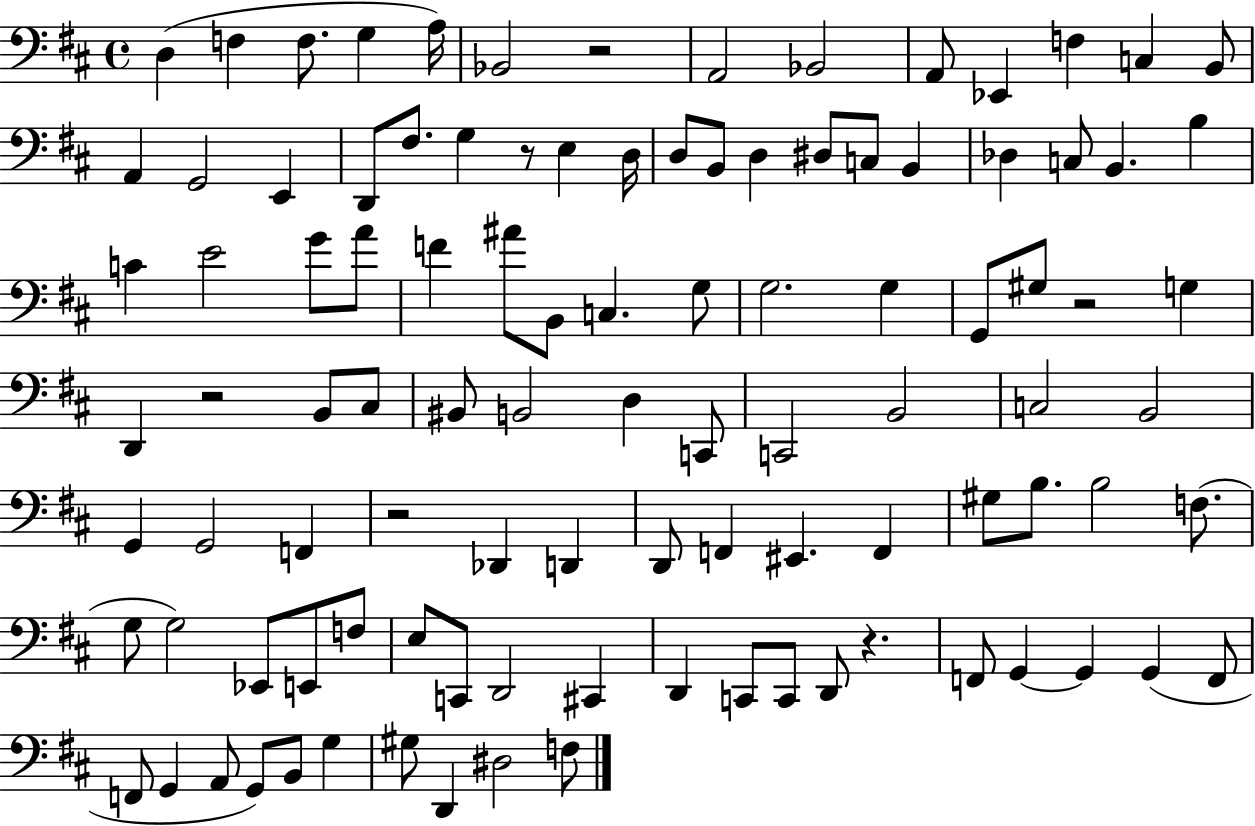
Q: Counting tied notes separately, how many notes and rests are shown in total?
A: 103